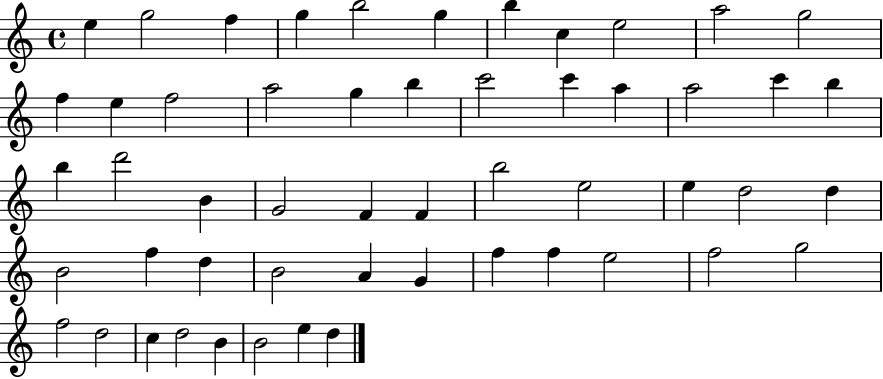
X:1
T:
M:C
L:1/8
K:C
e2 g4 f2 | g2 b4 g2 | b2 c2 e4 | a4 g4 |
f2 e2 f4 | a4 g2 b2 | c'4 c'2 a2 | a4 c'2 b2 |
b2 d'4 B2 | G4 F2 F2 | b4 e4 | e2 d4 d2 |
B4 f2 d2 | B4 A2 G2 | f2 f2 e4 | f4 g4 |
f4 d4 | c2 d4 B2 | B4 e2 d2 |]